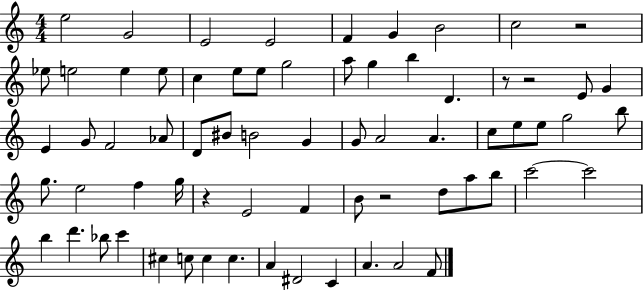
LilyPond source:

{
  \clef treble
  \numericTimeSignature
  \time 4/4
  \key c \major
  e''2 g'2 | e'2 e'2 | f'4 g'4 b'2 | c''2 r2 | \break ees''8 e''2 e''4 e''8 | c''4 e''8 e''8 g''2 | a''8 g''4 b''4 d'4. | r8 r2 e'8 g'4 | \break e'4 g'8 f'2 aes'8 | d'8 bis'8 b'2 g'4 | g'8 a'2 a'4. | c''8 e''8 e''8 g''2 b''8 | \break g''8. e''2 f''4 g''16 | r4 e'2 f'4 | b'8 r2 d''8 a''8 b''8 | c'''2~ c'''2 | \break b''4 d'''4. bes''8 c'''4 | cis''4 c''8 c''4 c''4. | a'4 dis'2 c'4 | a'4. a'2 f'8 | \break \bar "|."
}